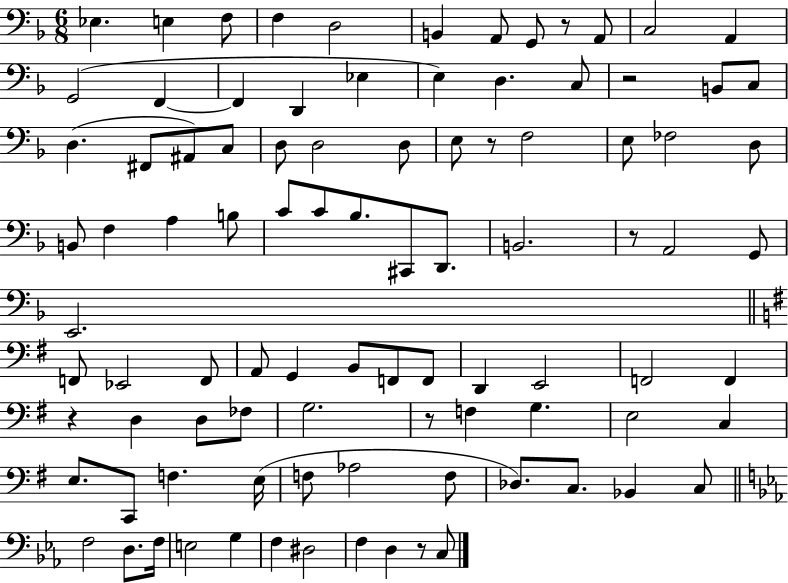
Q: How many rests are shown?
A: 7